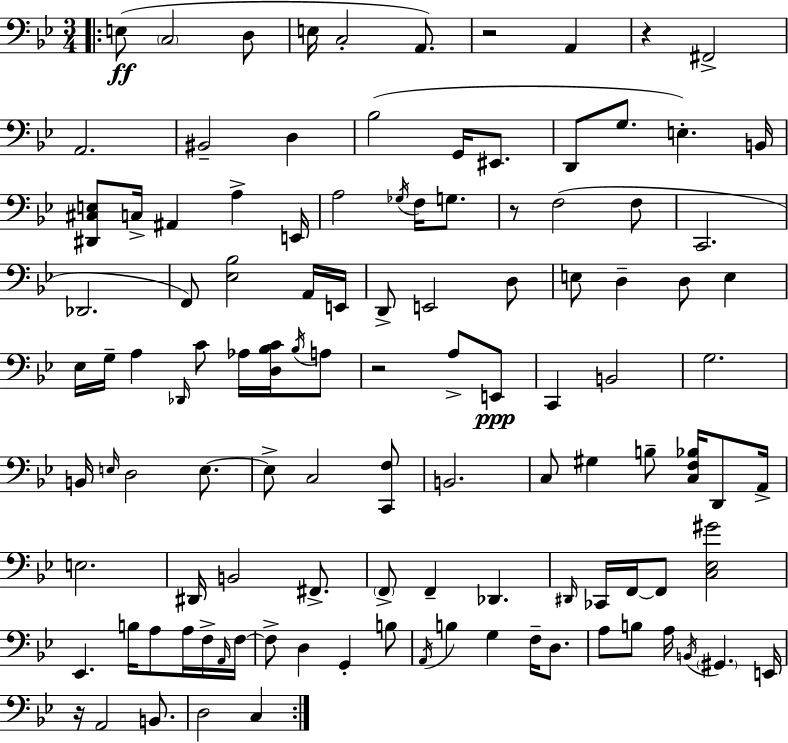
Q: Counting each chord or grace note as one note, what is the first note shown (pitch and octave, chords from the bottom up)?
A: E3